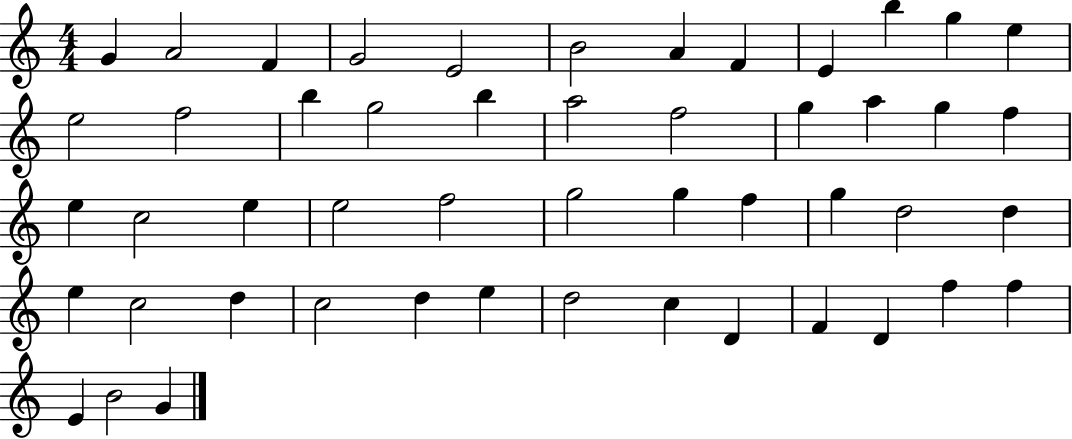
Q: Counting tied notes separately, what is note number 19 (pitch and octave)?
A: F5